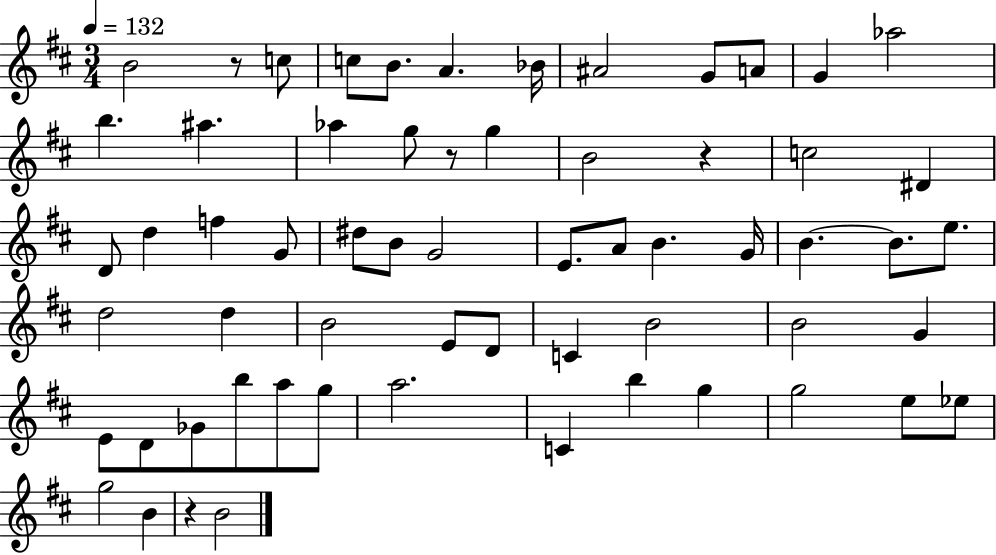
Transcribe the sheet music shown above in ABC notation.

X:1
T:
M:3/4
L:1/8
Q:1/4=132
K:D
B4 z =c | =c B3/2 A3 _B/2 | ^A4 G =A | G2 _a4 |
b3 ^a3 | _a2 g z g2 | B4 z2 | =c4 ^D2 |
D d2 =f2 G | ^d B G4 | E3/2 A B3 G/2 | B3- B3/2 e3/2 |
d4 d2 | B4 E D | =C2 B4 | B4 G2 |
E D _G b a =g | a6 | =C2 b2 g2 | g4 e _e |
g4 B2 | z2 B4 |]